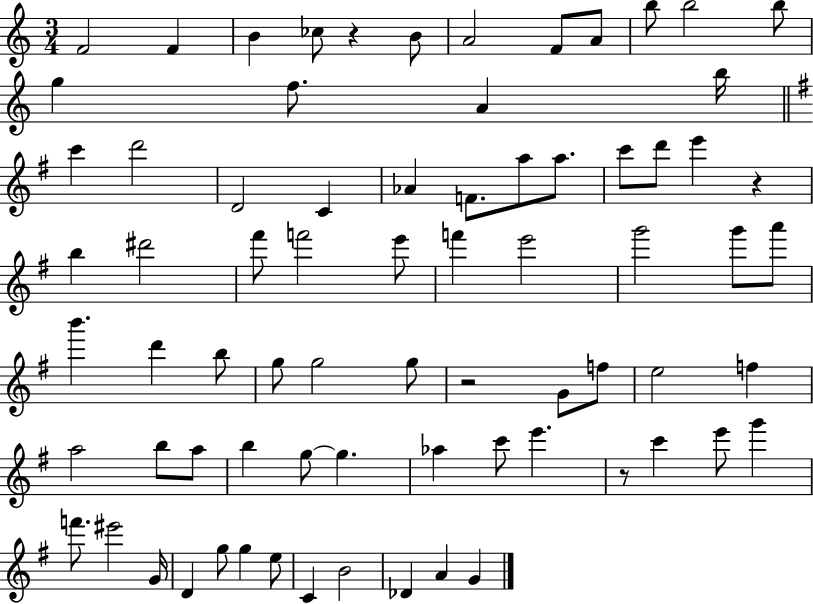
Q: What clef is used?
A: treble